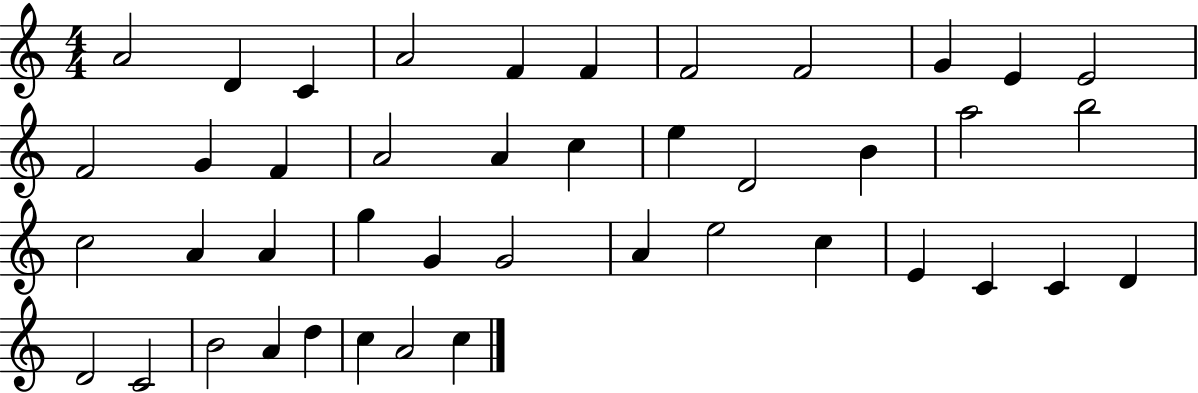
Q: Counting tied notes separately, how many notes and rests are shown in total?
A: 43